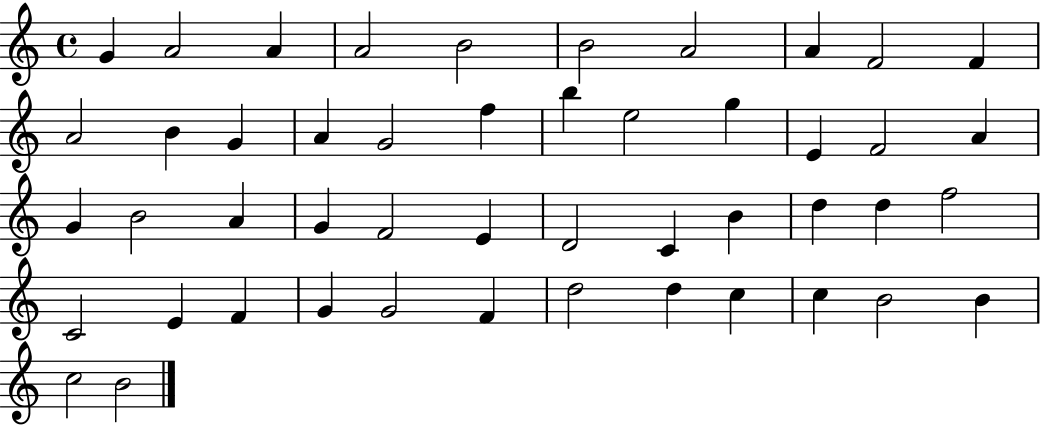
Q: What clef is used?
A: treble